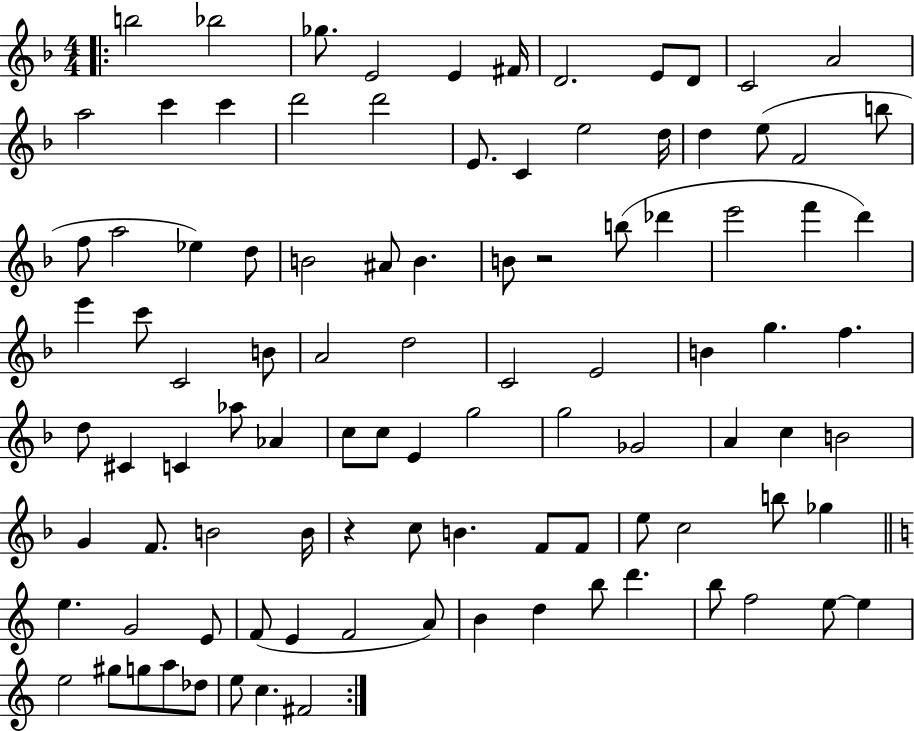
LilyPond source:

{
  \clef treble
  \numericTimeSignature
  \time 4/4
  \key f \major
  \repeat volta 2 { \bar ".|:" b''2 bes''2 | ges''8. e'2 e'4 fis'16 | d'2. e'8 d'8 | c'2 a'2 | \break a''2 c'''4 c'''4 | d'''2 d'''2 | e'8. c'4 e''2 d''16 | d''4 e''8( f'2 b''8 | \break f''8 a''2 ees''4) d''8 | b'2 ais'8 b'4. | b'8 r2 b''8( des'''4 | e'''2 f'''4 d'''4) | \break e'''4 c'''8 c'2 b'8 | a'2 d''2 | c'2 e'2 | b'4 g''4. f''4. | \break d''8 cis'4 c'4 aes''8 aes'4 | c''8 c''8 e'4 g''2 | g''2 ges'2 | a'4 c''4 b'2 | \break g'4 f'8. b'2 b'16 | r4 c''8 b'4. f'8 f'8 | e''8 c''2 b''8 ges''4 | \bar "||" \break \key c \major e''4. g'2 e'8 | f'8( e'4 f'2 a'8) | b'4 d''4 b''8 d'''4. | b''8 f''2 e''8~ e''4 | \break e''2 gis''8 g''8 a''8 des''8 | e''8 c''4. fis'2 | }
}